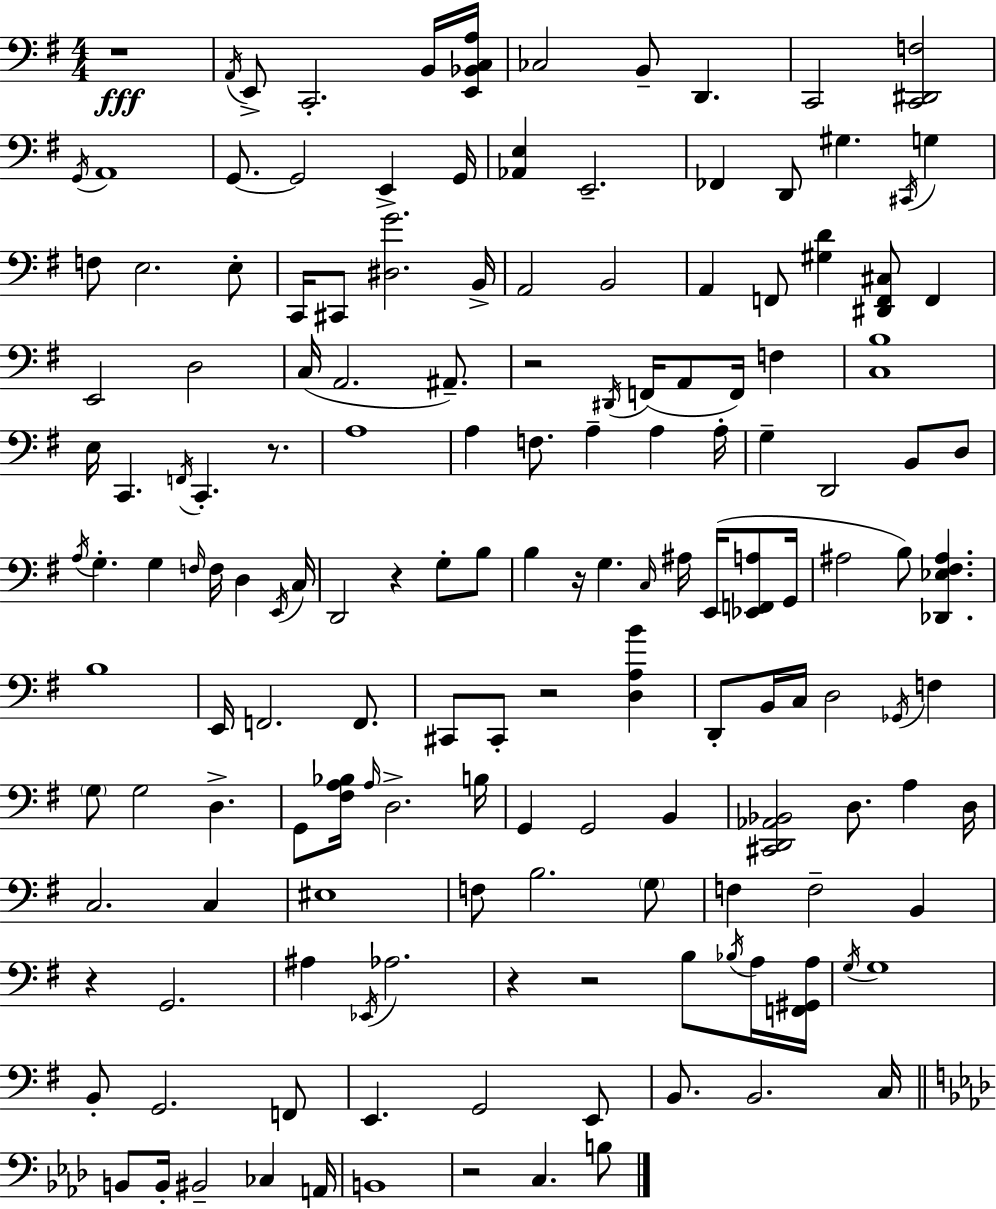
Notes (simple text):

R/w {A2/s} E2/e C2/h. B2/s [E2,Bb2,C3,A3]/s Cb3/h B2/e D2/q. C2/h [C2,D#2,F3]/h {G2/s} A2/w G2/e. G2/h E2/q G2/s [Ab2,E3]/q E2/h. Fb2/q D2/e G#3/q. {C#2/s} G3/q F3/e E3/h. E3/e C2/s C#2/e [D#3,G4]/h. B2/s A2/h B2/h A2/q F2/e [G#3,D4]/q [D#2,F2,C#3]/e F2/q E2/h D3/h C3/s A2/h. A#2/e. R/h {D#2/s} F2/s A2/e F2/s F3/q [C3,B3]/w E3/s C2/q. {F2/s} C2/q. R/e. A3/w A3/q F3/e. A3/q A3/q A3/s G3/q D2/h B2/e D3/e {A3/s} G3/q. G3/q {F3/s} F3/s D3/q {E2/s} C3/s D2/h R/q G3/e B3/e B3/q R/s G3/q. {C3/s} A#3/s E2/s [Eb2,F2,A3]/e G2/s A#3/h B3/e [Db2,Eb3,F#3,A#3]/q. B3/w E2/s F2/h. F2/e. C#2/e C#2/e R/h [D3,A3,B4]/q D2/e B2/s C3/s D3/h {Gb2/s} F3/q G3/e G3/h D3/q. G2/e [F#3,A3,Bb3]/s {A3/s} D3/h. B3/s G2/q G2/h B2/q [C#2,D2,Ab2,Bb2]/h D3/e. A3/q D3/s C3/h. C3/q E#3/w F3/e B3/h. G3/e F3/q F3/h B2/q R/q G2/h. A#3/q {Eb2/s} Ab3/h. R/q R/h B3/e {Bb3/s} A3/s [F2,G#2,A3]/s {G3/s} G3/w B2/e G2/h. F2/e E2/q. G2/h E2/e B2/e. B2/h. C3/s B2/e B2/s B#2/h Cb3/q A2/s B2/w R/h C3/q. B3/e